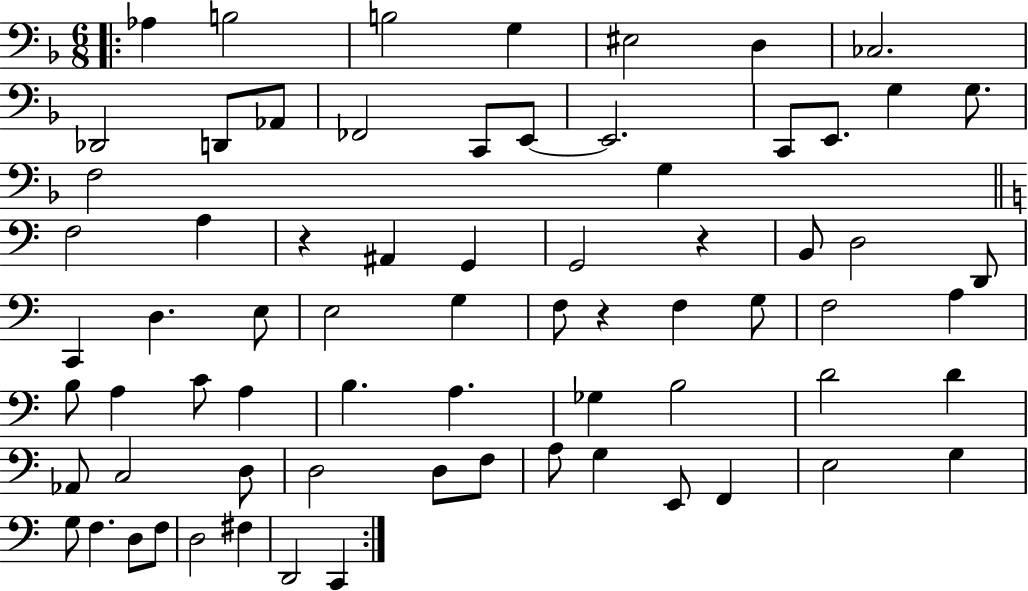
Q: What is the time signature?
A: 6/8